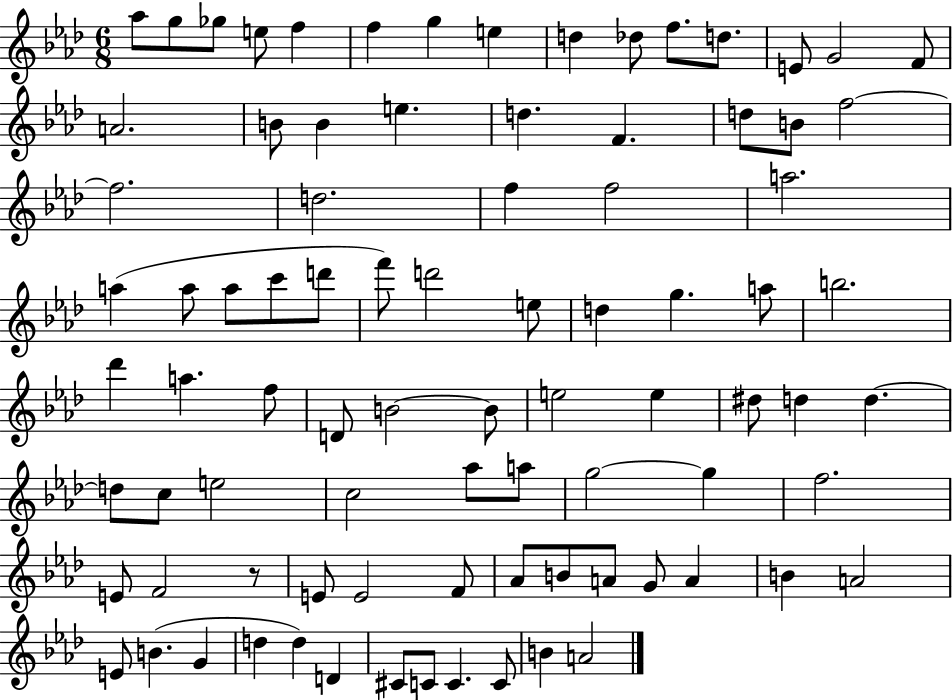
{
  \clef treble
  \numericTimeSignature
  \time 6/8
  \key aes \major
  aes''8 g''8 ges''8 e''8 f''4 | f''4 g''4 e''4 | d''4 des''8 f''8. d''8. | e'8 g'2 f'8 | \break a'2. | b'8 b'4 e''4. | d''4. f'4. | d''8 b'8 f''2~ | \break f''2. | d''2. | f''4 f''2 | a''2. | \break a''4( a''8 a''8 c'''8 d'''8 | f'''8) d'''2 e''8 | d''4 g''4. a''8 | b''2. | \break des'''4 a''4. f''8 | d'8 b'2~ b'8 | e''2 e''4 | dis''8 d''4 d''4.~ | \break d''8 c''8 e''2 | c''2 aes''8 a''8 | g''2~ g''4 | f''2. | \break e'8 f'2 r8 | e'8 e'2 f'8 | aes'8 b'8 a'8 g'8 a'4 | b'4 a'2 | \break e'8 b'4.( g'4 | d''4 d''4) d'4 | cis'8 c'8 c'4. c'8 | b'4 a'2 | \break \bar "|."
}